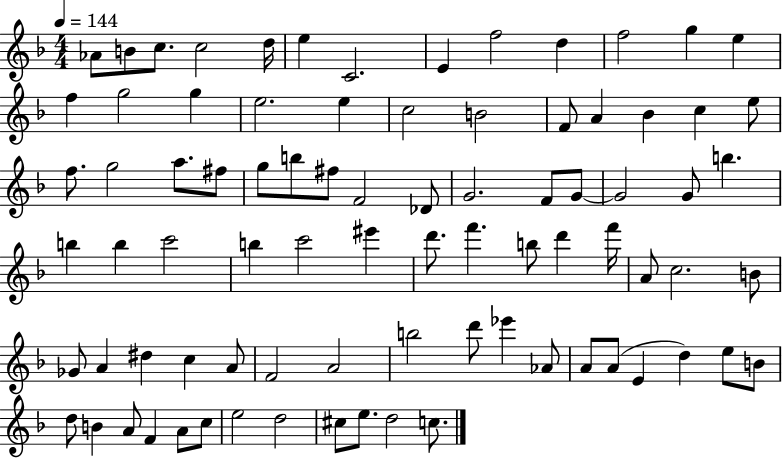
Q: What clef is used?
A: treble